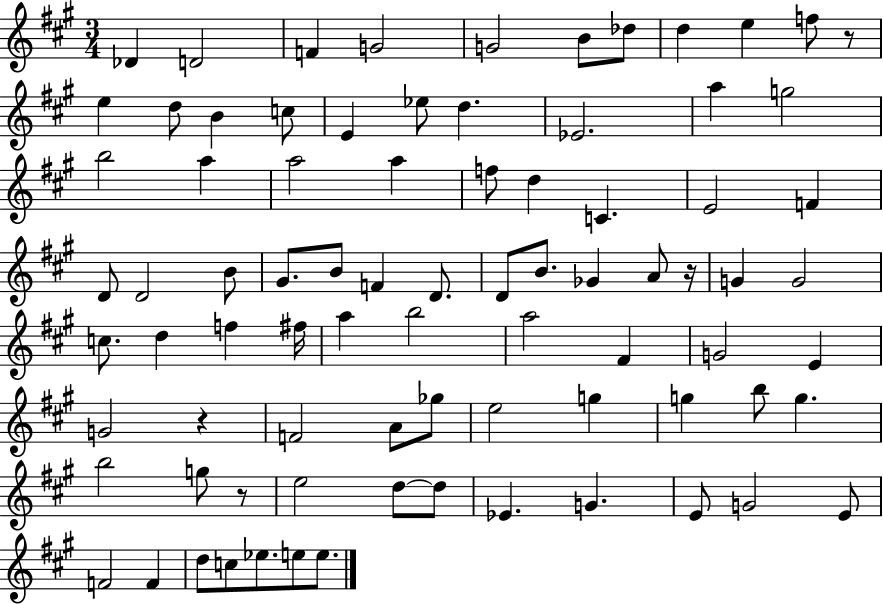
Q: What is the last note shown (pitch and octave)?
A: E5